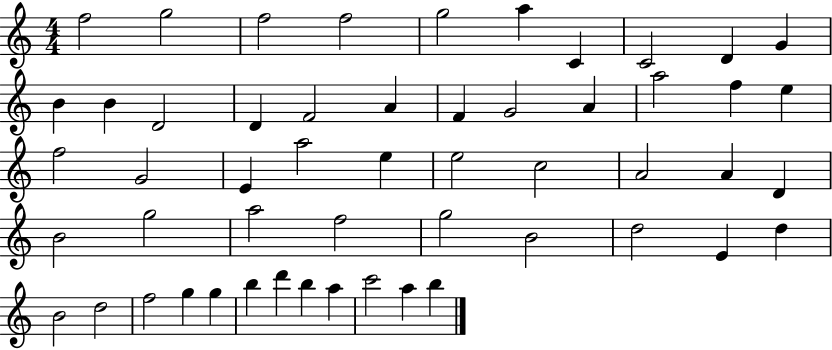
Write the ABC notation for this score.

X:1
T:
M:4/4
L:1/8
K:C
f4 g4 | f4 f4 | g4 a2 C2 | C4 D2 G2 |
B2 B2 D4 | D2 F4 A2 | F2 G4 A2 | a4 f2 e2 |
f4 G4 | E2 a4 e2 | e4 c4 | A4 A2 D2 |
B4 g4 | a4 f4 | g4 B4 | d4 E2 d2 |
B4 d4 | f4 g2 g2 | b2 d'2 b2 a2 | c'4 a2 b2 |]